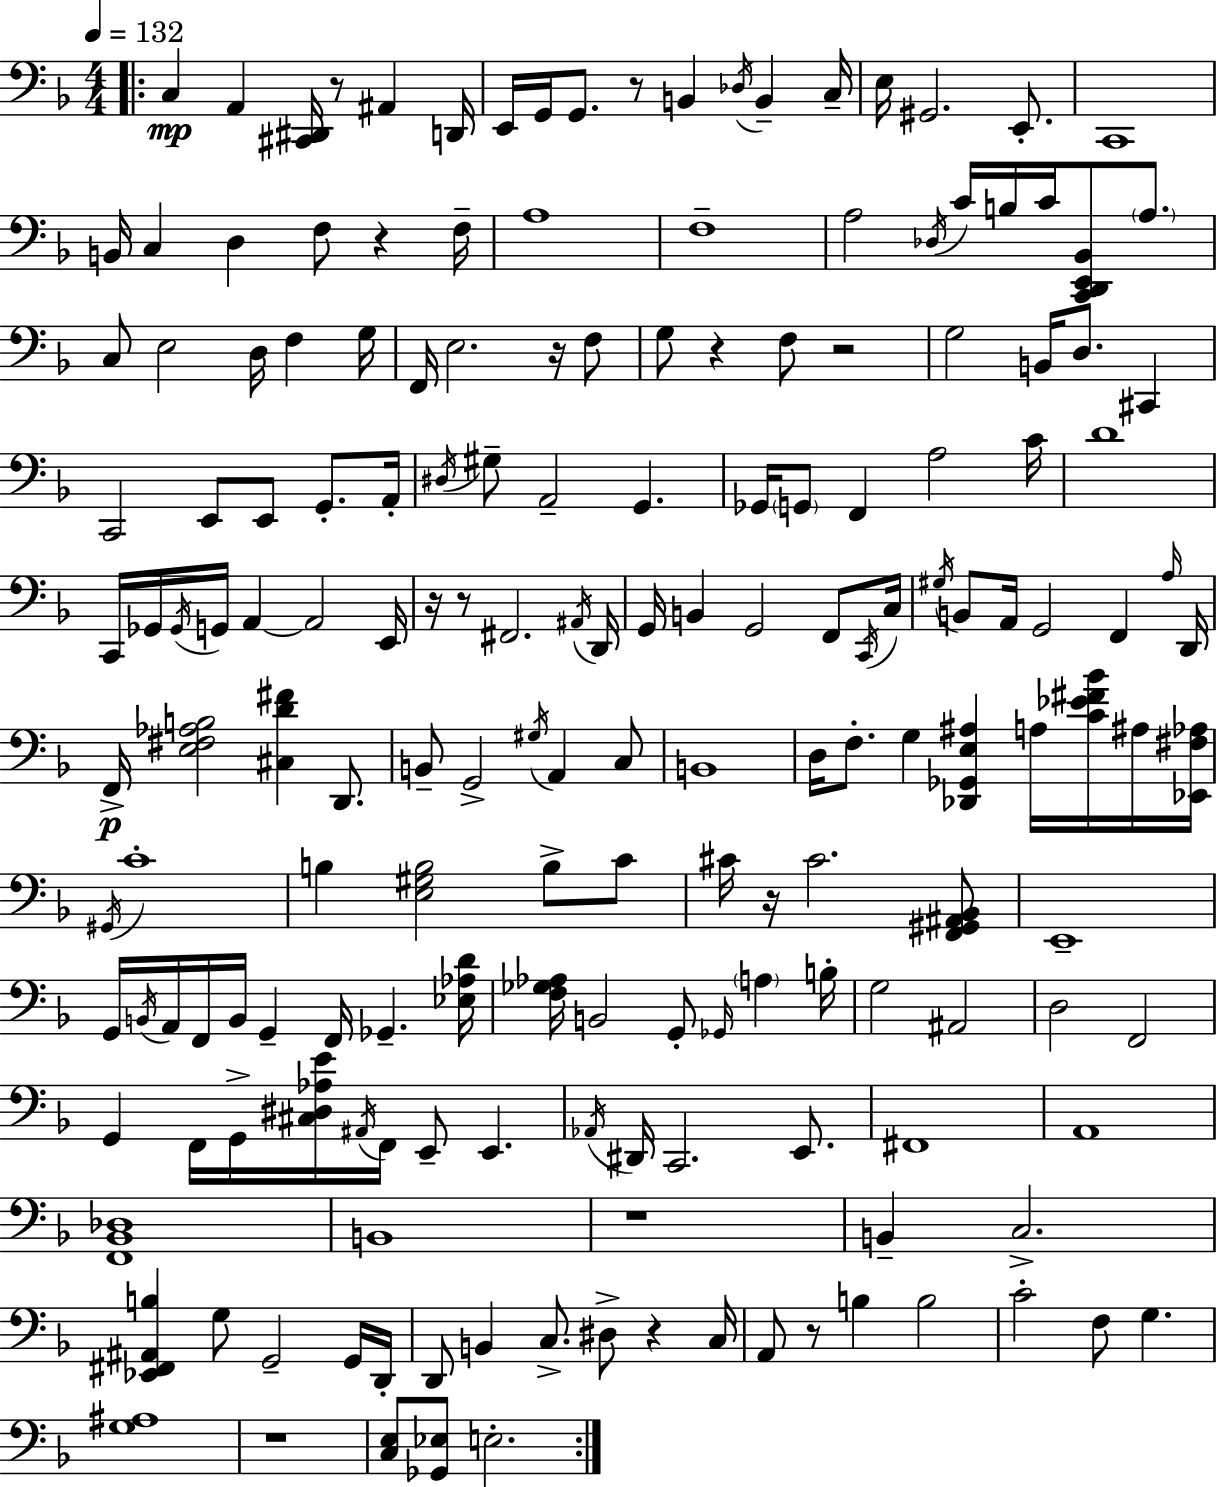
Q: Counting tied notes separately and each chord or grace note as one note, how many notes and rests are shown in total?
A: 180